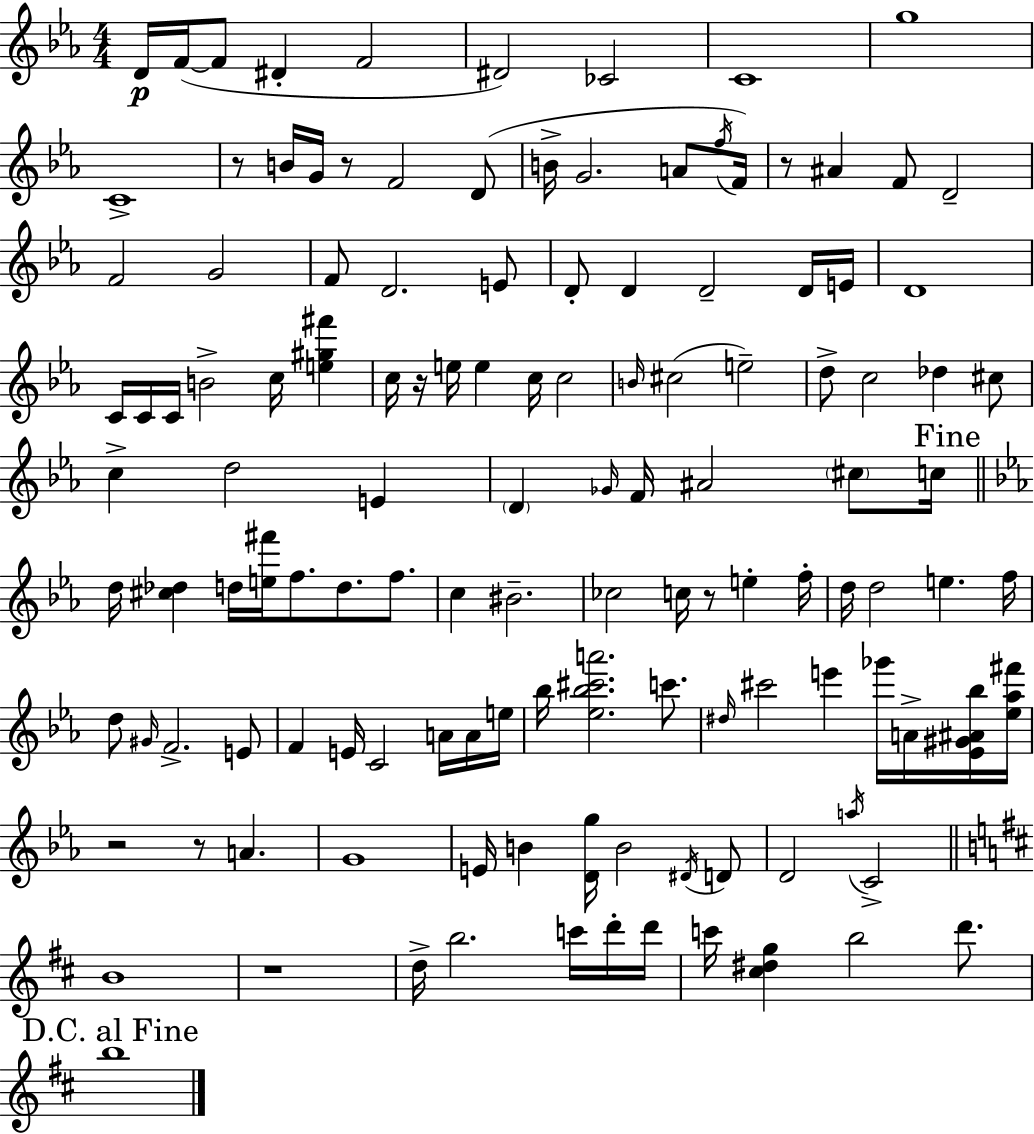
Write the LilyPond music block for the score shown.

{
  \clef treble
  \numericTimeSignature
  \time 4/4
  \key c \minor
  d'16\p f'16~( f'8 dis'4-. f'2 | dis'2) ces'2 | c'1 | g''1 | \break c'1-> | r8 b'16 g'16 r8 f'2 d'8( | b'16-> g'2. a'8 \acciaccatura { f''16 }) f'16 | r8 ais'4 f'8 d'2-- | \break f'2 g'2 | f'8 d'2. e'8 | d'8-. d'4 d'2-- d'16 e'16 | d'1 | \break c'16 c'16 c'16 b'2-> c''16 <e'' gis'' fis'''>4 | c''16 r16 e''16 e''4 c''16 c''2 | \grace { b'16 }( cis''2 e''2--) | d''8-> c''2 des''4 cis''8 | \break c''4-> d''2 e'4 | \parenthesize d'4 \grace { ges'16 } f'16 ais'2 \parenthesize cis''8 c''16 | \once \override Score.RehearsalMark.break-visibility = #begin-of-line-invisible \once \override Score.RehearsalMark.self-alignment-X = #RIGHT \mark "Fine" \bar "||" \break \key c \minor d''16 <cis'' des''>4 d''16 <e'' fis'''>16 f''8. d''8. f''8. | c''4 bis'2.-- | ces''2 c''16 r8 e''4-. f''16-. | d''16 d''2 e''4. f''16 | \break d''8 \grace { gis'16 } f'2.-> e'8 | f'4 e'16 c'2 a'16 a'16 e''16 | bes''16 <ees'' bes'' cis''' a'''>2. c'''8. | \grace { dis''16 } cis'''2 e'''4 ges'''16 a'16-> <ees' gis' ais' bes''>16 <ees'' aes'' fis'''>16 | \break r2 r8 a'4. | g'1 | e'16 b'4 <d' g''>16 b'2 \acciaccatura { dis'16 } d'8 | d'2 \acciaccatura { a''16 } c'2-> | \break \bar "||" \break \key d \major b'1 | r1 | d''16-> b''2. c'''16 d'''16-. d'''16 | c'''16 <cis'' dis'' g''>4 b''2 d'''8. | \break b''1 | \once \override Score.RehearsalMark.break-visibility = #begin-of-line-invisible \once \override Score.RehearsalMark.self-alignment-X = #RIGHT \mark "D.C. al Fine" \bar "|."
}